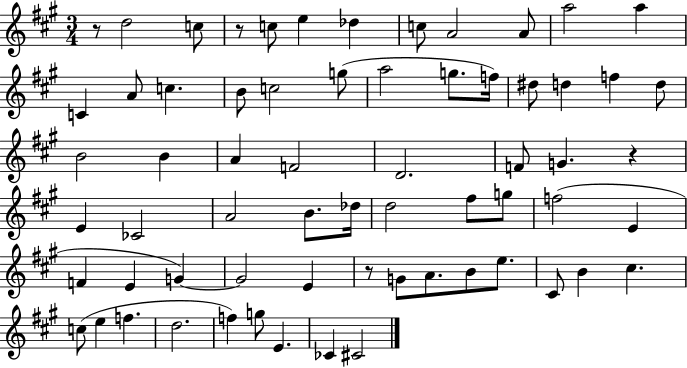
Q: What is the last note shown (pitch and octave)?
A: C#4